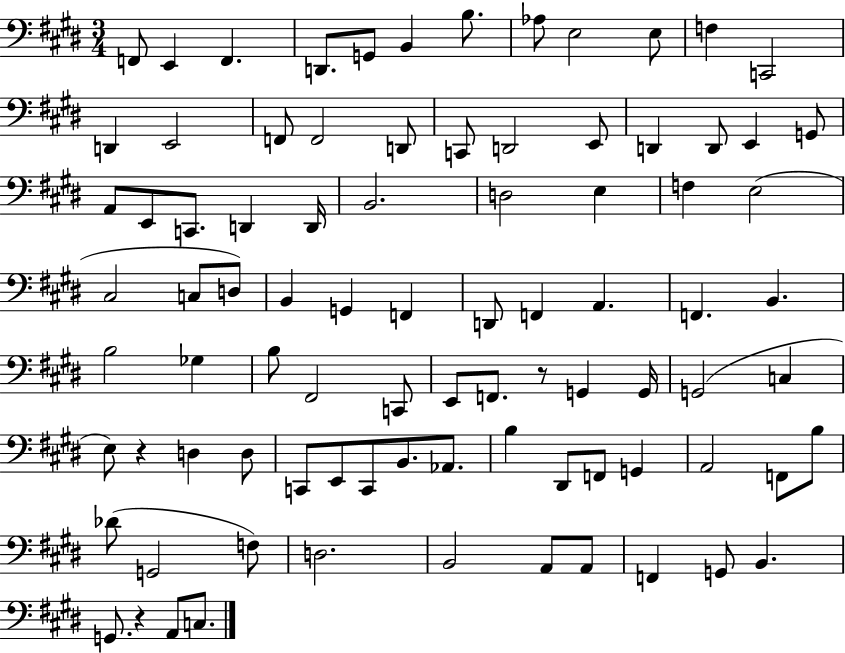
{
  \clef bass
  \numericTimeSignature
  \time 3/4
  \key e \major
  f,8 e,4 f,4. | d,8. g,8 b,4 b8. | aes8 e2 e8 | f4 c,2 | \break d,4 e,2 | f,8 f,2 d,8 | c,8 d,2 e,8 | d,4 d,8 e,4 g,8 | \break a,8 e,8 c,8. d,4 d,16 | b,2. | d2 e4 | f4 e2( | \break cis2 c8 d8) | b,4 g,4 f,4 | d,8 f,4 a,4. | f,4. b,4. | \break b2 ges4 | b8 fis,2 c,8 | e,8 f,8. r8 g,4 g,16 | g,2( c4 | \break e8) r4 d4 d8 | c,8 e,8 c,8 b,8. aes,8. | b4 dis,8 f,8 g,4 | a,2 f,8 b8 | \break des'8( g,2 f8) | d2. | b,2 a,8 a,8 | f,4 g,8 b,4. | \break g,8. r4 a,8 c8. | \bar "|."
}